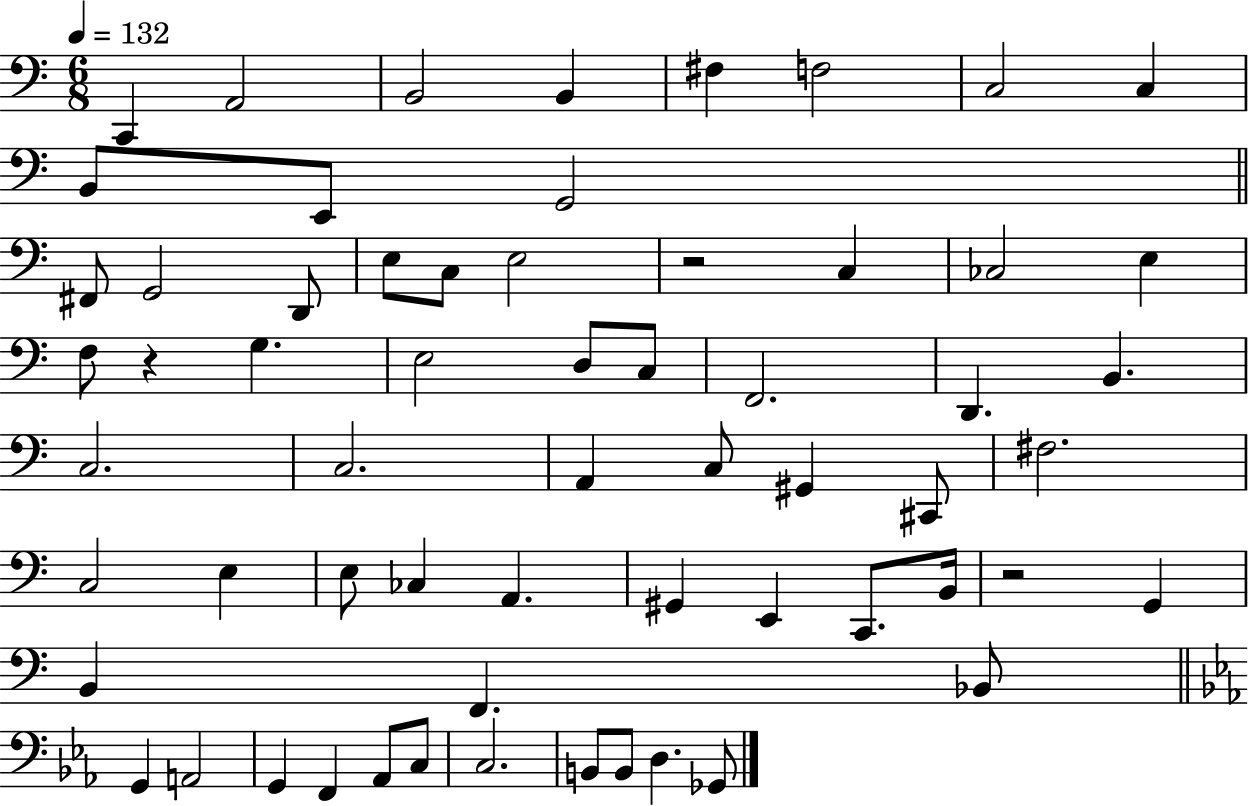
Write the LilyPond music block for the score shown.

{
  \clef bass
  \numericTimeSignature
  \time 6/8
  \key c \major
  \tempo 4 = 132
  c,4 a,2 | b,2 b,4 | fis4 f2 | c2 c4 | \break b,8 e,8 g,2 | \bar "||" \break \key c \major fis,8 g,2 d,8 | e8 c8 e2 | r2 c4 | ces2 e4 | \break f8 r4 g4. | e2 d8 c8 | f,2. | d,4. b,4. | \break c2. | c2. | a,4 c8 gis,4 cis,8 | fis2. | \break c2 e4 | e8 ces4 a,4. | gis,4 e,4 c,8. b,16 | r2 g,4 | \break b,4 f,4. bes,8 | \bar "||" \break \key c \minor g,4 a,2 | g,4 f,4 aes,8 c8 | c2. | b,8 b,8 d4. ges,8 | \break \bar "|."
}